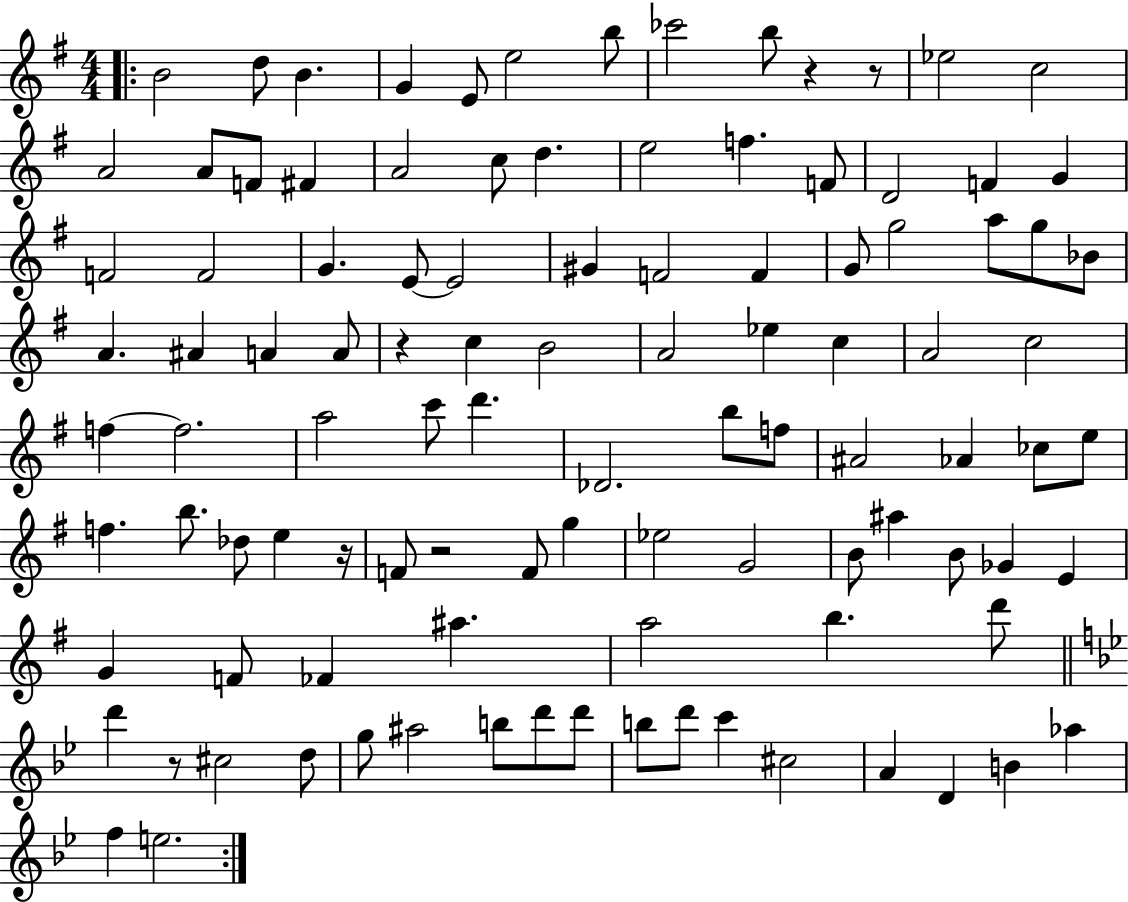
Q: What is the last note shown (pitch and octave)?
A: E5